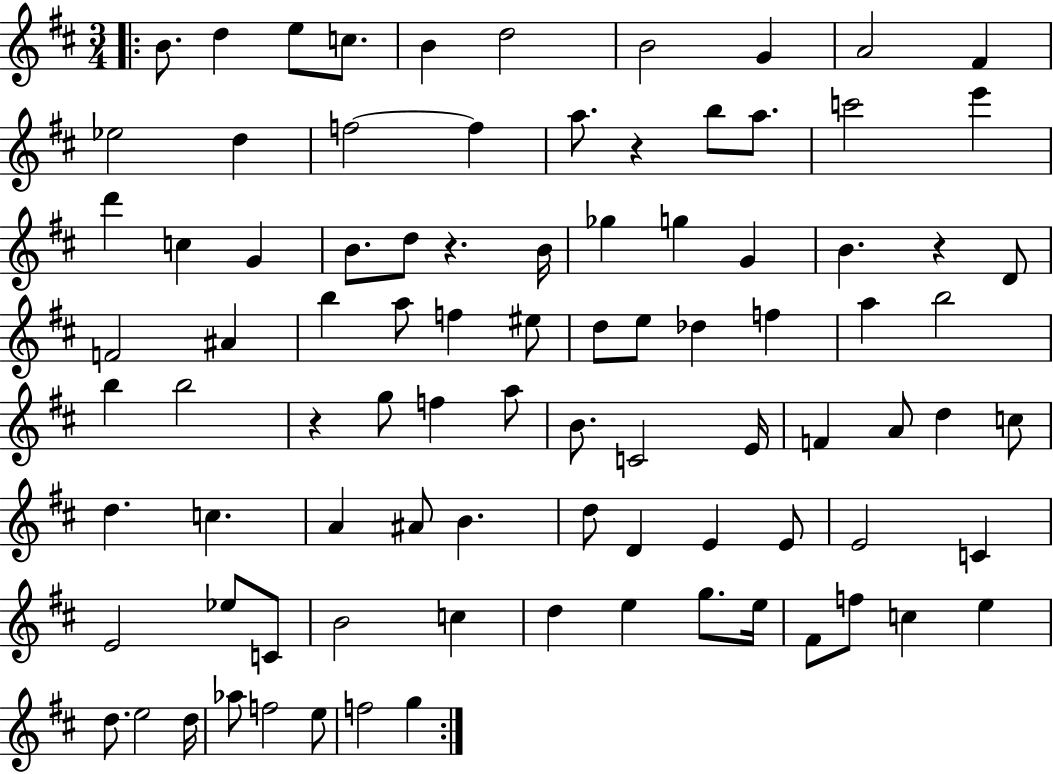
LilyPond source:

{
  \clef treble
  \numericTimeSignature
  \time 3/4
  \key d \major
  \repeat volta 2 { \bar ".|:" b'8. d''4 e''8 c''8. | b'4 d''2 | b'2 g'4 | a'2 fis'4 | \break ees''2 d''4 | f''2~ f''4 | a''8. r4 b''8 a''8. | c'''2 e'''4 | \break d'''4 c''4 g'4 | b'8. d''8 r4. b'16 | ges''4 g''4 g'4 | b'4. r4 d'8 | \break f'2 ais'4 | b''4 a''8 f''4 eis''8 | d''8 e''8 des''4 f''4 | a''4 b''2 | \break b''4 b''2 | r4 g''8 f''4 a''8 | b'8. c'2 e'16 | f'4 a'8 d''4 c''8 | \break d''4. c''4. | a'4 ais'8 b'4. | d''8 d'4 e'4 e'8 | e'2 c'4 | \break e'2 ees''8 c'8 | b'2 c''4 | d''4 e''4 g''8. e''16 | fis'8 f''8 c''4 e''4 | \break d''8. e''2 d''16 | aes''8 f''2 e''8 | f''2 g''4 | }
}